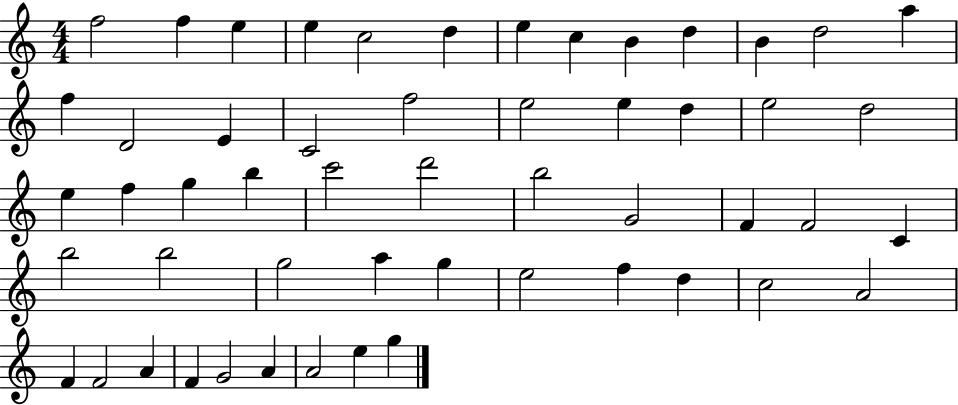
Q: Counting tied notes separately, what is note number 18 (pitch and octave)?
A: F5